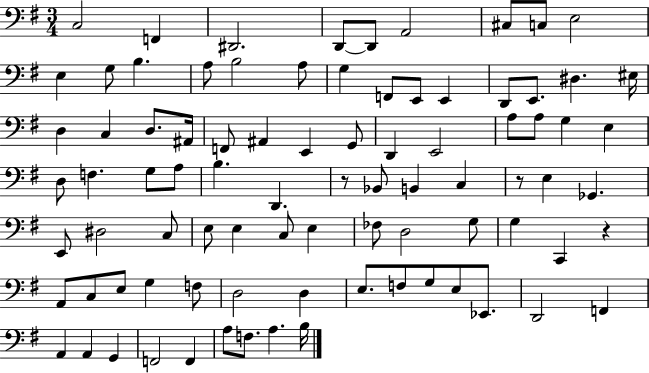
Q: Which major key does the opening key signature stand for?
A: G major